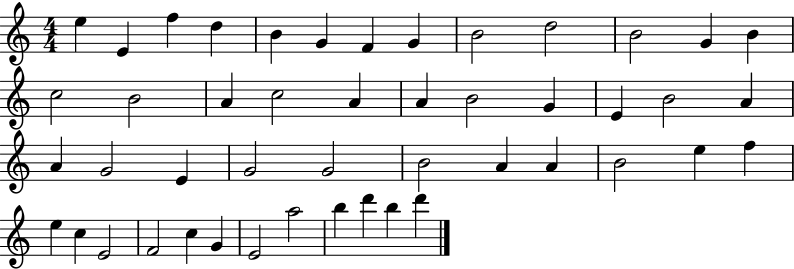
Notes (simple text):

E5/q E4/q F5/q D5/q B4/q G4/q F4/q G4/q B4/h D5/h B4/h G4/q B4/q C5/h B4/h A4/q C5/h A4/q A4/q B4/h G4/q E4/q B4/h A4/q A4/q G4/h E4/q G4/h G4/h B4/h A4/q A4/q B4/h E5/q F5/q E5/q C5/q E4/h F4/h C5/q G4/q E4/h A5/h B5/q D6/q B5/q D6/q